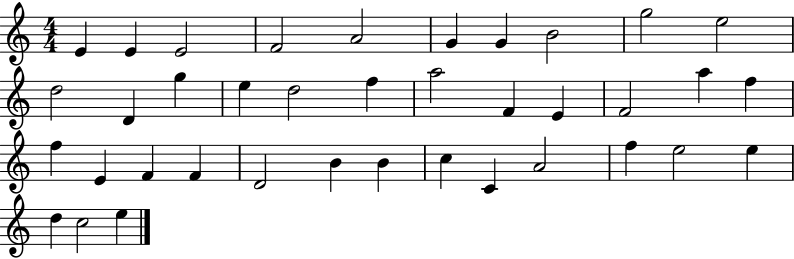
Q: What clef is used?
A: treble